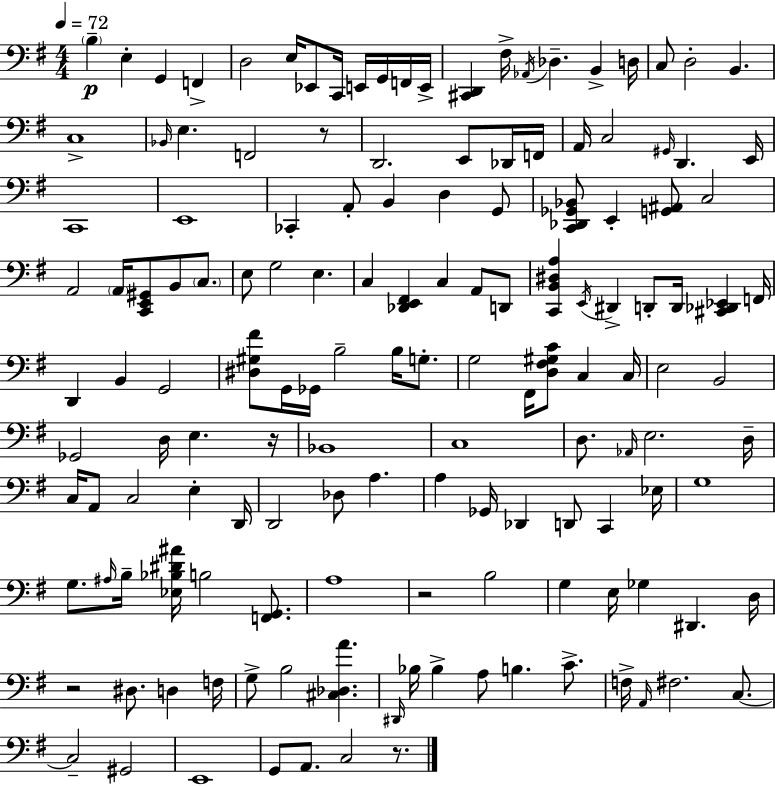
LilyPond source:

{
  \clef bass
  \numericTimeSignature
  \time 4/4
  \key g \major
  \tempo 4 = 72
  \parenthesize b4--\p e4-. g,4 f,4-> | d2 e16 ees,8 c,16 e,16 g,16 f,16 e,16-> | <cis, d,>4 fis16-> \acciaccatura { aes,16 } des4.-- b,4-> d16 | c8 d2-. b,4. | \break c1-> | \grace { bes,16 } e4. f,2 r8 | d,2. e,8 des,16 f,16 | a,16 c2 \grace { gis,16 } d,4. e,16 | \break c,1 | e,1 | ces,4-. a,8-. b,4 d4 g,8 | <c, des, ges, bes,>8 e,4-. <g, ais,>8 c2 | \break a,2 \parenthesize a,16 <c, e, gis,>8 b,8 \parenthesize c8. | e8 g2 e4. | c4 <des, e, fis,>4 c4 a,8 d,8 | <c, b, dis a>4 \acciaccatura { e,16 } dis,4-> d,8-. d,16 <cis, des, ees,>4 f,16 | \break d,4 b,4 g,2 | <dis gis fis'>8 g,16 ges,16 b2-- b16 g8.-. | g2 fis,16 <d fis gis c'>8 c4 c16 | e2 b,2 | \break ges,2 d16 e4. r16 | bes,1 | c1 | d8. \grace { aes,16 } e2. d16-- | \break c16 a,8 c2 e4-. d,16 | d,2 des8 a4. | a4 ges,16 des,4 d,8 c,4 ees16 | g1 | \break g8. \grace { ais16 } b16-- <ees bes dis' ais'>16 b2 <f, g,>8. | a1 | r2 b2 | g4 e16 ges4 dis,4. d16 | \break r2 dis8. d4 f16 | g8-> b2 <cis des a'>4. | \grace { dis,16 } bes16 bes4-> a8 b4. c'8.-> | f16-> \grace { a,16 } fis2. c8.~ | \break c2-- gis,2 | e,1 | g,8 a,8. c2 r8. | \bar "|."
}